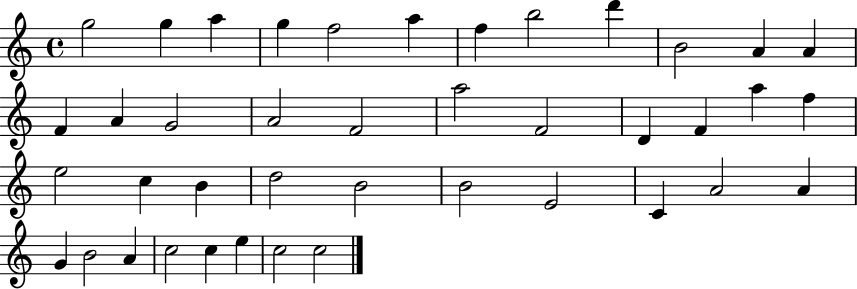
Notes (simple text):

G5/h G5/q A5/q G5/q F5/h A5/q F5/q B5/h D6/q B4/h A4/q A4/q F4/q A4/q G4/h A4/h F4/h A5/h F4/h D4/q F4/q A5/q F5/q E5/h C5/q B4/q D5/h B4/h B4/h E4/h C4/q A4/h A4/q G4/q B4/h A4/q C5/h C5/q E5/q C5/h C5/h